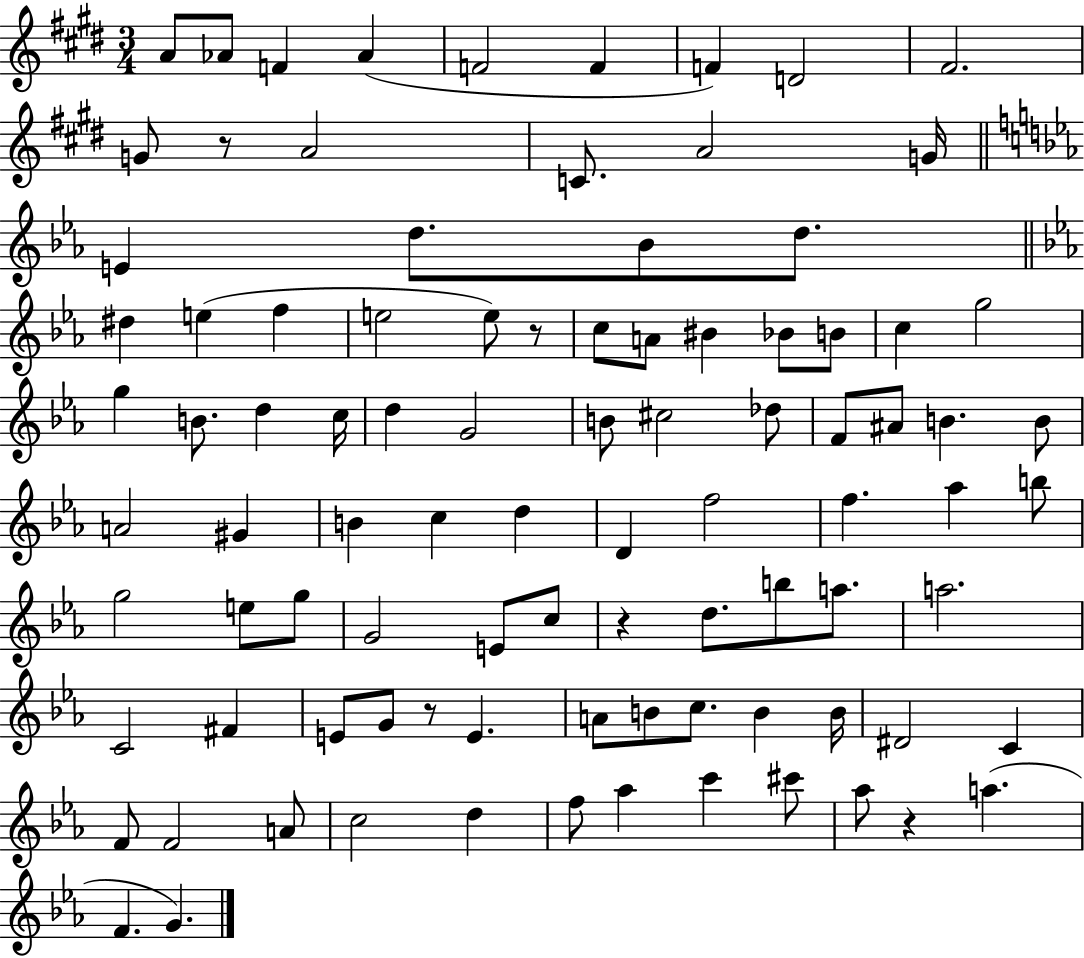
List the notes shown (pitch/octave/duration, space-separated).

A4/e Ab4/e F4/q Ab4/q F4/h F4/q F4/q D4/h F#4/h. G4/e R/e A4/h C4/e. A4/h G4/s E4/q D5/e. Bb4/e D5/e. D#5/q E5/q F5/q E5/h E5/e R/e C5/e A4/e B#4/q Bb4/e B4/e C5/q G5/h G5/q B4/e. D5/q C5/s D5/q G4/h B4/e C#5/h Db5/e F4/e A#4/e B4/q. B4/e A4/h G#4/q B4/q C5/q D5/q D4/q F5/h F5/q. Ab5/q B5/e G5/h E5/e G5/e G4/h E4/e C5/e R/q D5/e. B5/e A5/e. A5/h. C4/h F#4/q E4/e G4/e R/e E4/q. A4/e B4/e C5/e. B4/q B4/s D#4/h C4/q F4/e F4/h A4/e C5/h D5/q F5/e Ab5/q C6/q C#6/e Ab5/e R/q A5/q. F4/q. G4/q.